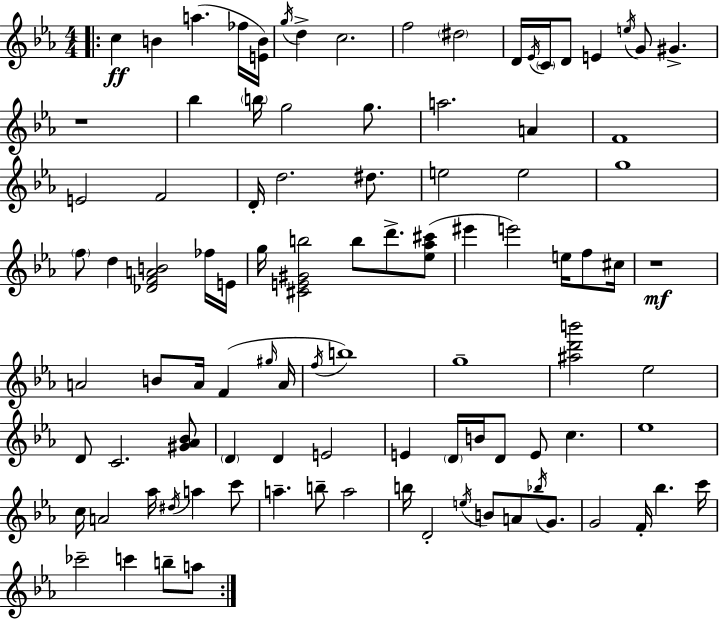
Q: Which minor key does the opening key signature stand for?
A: C minor